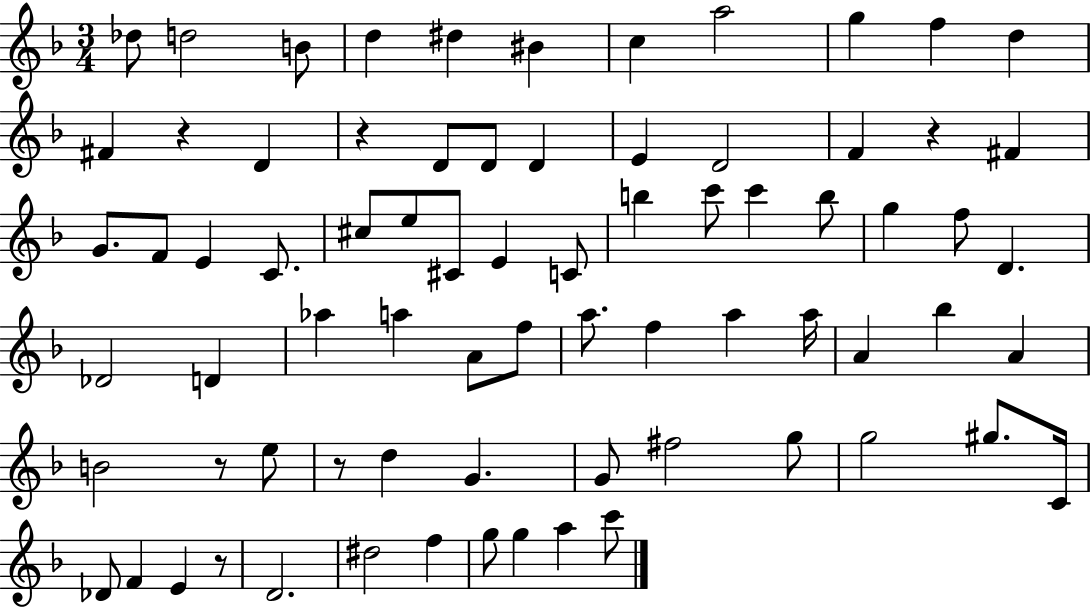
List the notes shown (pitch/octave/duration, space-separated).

Db5/e D5/h B4/e D5/q D#5/q B#4/q C5/q A5/h G5/q F5/q D5/q F#4/q R/q D4/q R/q D4/e D4/e D4/q E4/q D4/h F4/q R/q F#4/q G4/e. F4/e E4/q C4/e. C#5/e E5/e C#4/e E4/q C4/e B5/q C6/e C6/q B5/e G5/q F5/e D4/q. Db4/h D4/q Ab5/q A5/q A4/e F5/e A5/e. F5/q A5/q A5/s A4/q Bb5/q A4/q B4/h R/e E5/e R/e D5/q G4/q. G4/e F#5/h G5/e G5/h G#5/e. C4/s Db4/e F4/q E4/q R/e D4/h. D#5/h F5/q G5/e G5/q A5/q C6/e